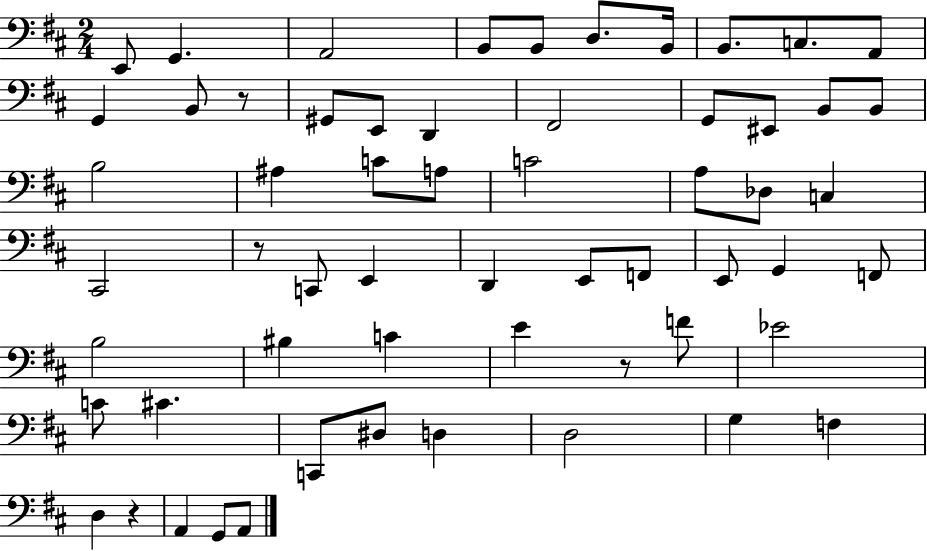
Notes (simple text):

E2/e G2/q. A2/h B2/e B2/e D3/e. B2/s B2/e. C3/e. A2/e G2/q B2/e R/e G#2/e E2/e D2/q F#2/h G2/e E#2/e B2/e B2/e B3/h A#3/q C4/e A3/e C4/h A3/e Db3/e C3/q C#2/h R/e C2/e E2/q D2/q E2/e F2/e E2/e G2/q F2/e B3/h B#3/q C4/q E4/q R/e F4/e Eb4/h C4/e C#4/q. C2/e D#3/e D3/q D3/h G3/q F3/q D3/q R/q A2/q G2/e A2/e